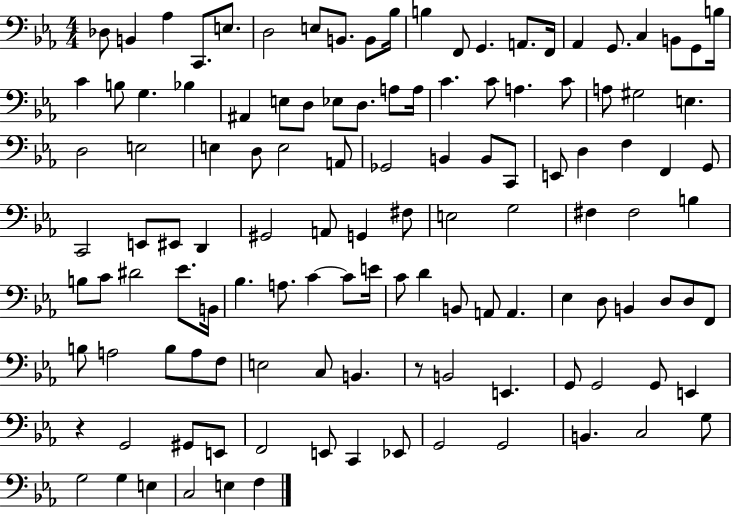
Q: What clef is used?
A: bass